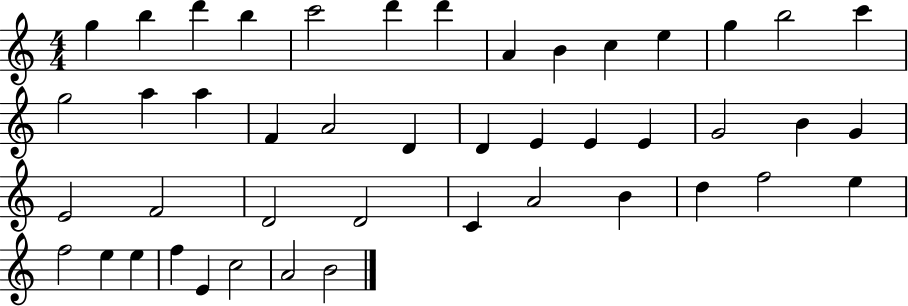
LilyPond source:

{
  \clef treble
  \numericTimeSignature
  \time 4/4
  \key c \major
  g''4 b''4 d'''4 b''4 | c'''2 d'''4 d'''4 | a'4 b'4 c''4 e''4 | g''4 b''2 c'''4 | \break g''2 a''4 a''4 | f'4 a'2 d'4 | d'4 e'4 e'4 e'4 | g'2 b'4 g'4 | \break e'2 f'2 | d'2 d'2 | c'4 a'2 b'4 | d''4 f''2 e''4 | \break f''2 e''4 e''4 | f''4 e'4 c''2 | a'2 b'2 | \bar "|."
}